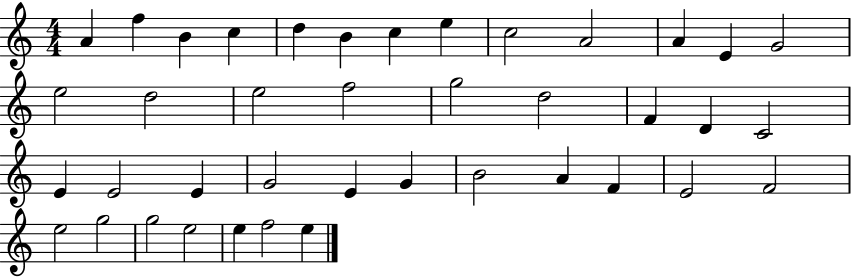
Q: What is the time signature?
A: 4/4